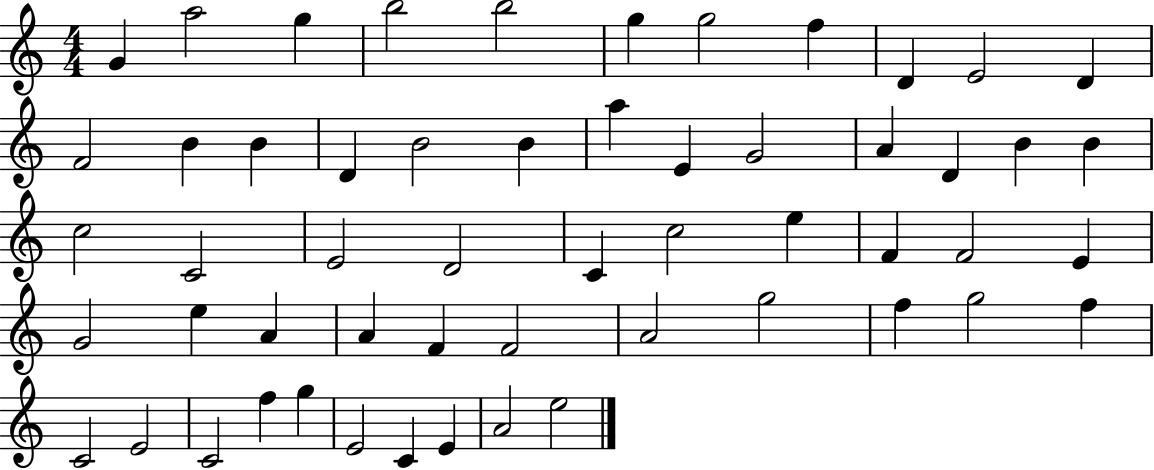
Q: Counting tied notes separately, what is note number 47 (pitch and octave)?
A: E4